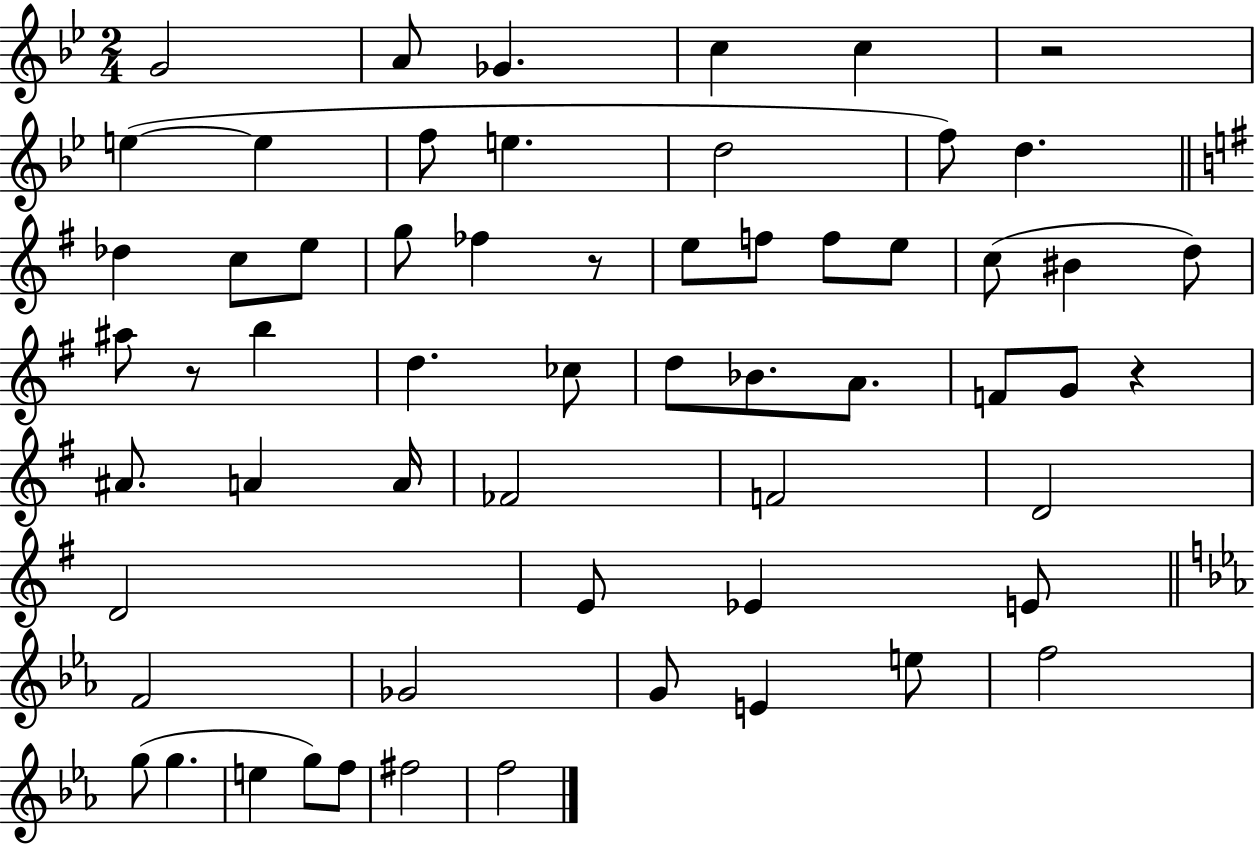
G4/h A4/e Gb4/q. C5/q C5/q R/h E5/q E5/q F5/e E5/q. D5/h F5/e D5/q. Db5/q C5/e E5/e G5/e Fb5/q R/e E5/e F5/e F5/e E5/e C5/e B#4/q D5/e A#5/e R/e B5/q D5/q. Cb5/e D5/e Bb4/e. A4/e. F4/e G4/e R/q A#4/e. A4/q A4/s Fb4/h F4/h D4/h D4/h E4/e Eb4/q E4/e F4/h Gb4/h G4/e E4/q E5/e F5/h G5/e G5/q. E5/q G5/e F5/e F#5/h F5/h